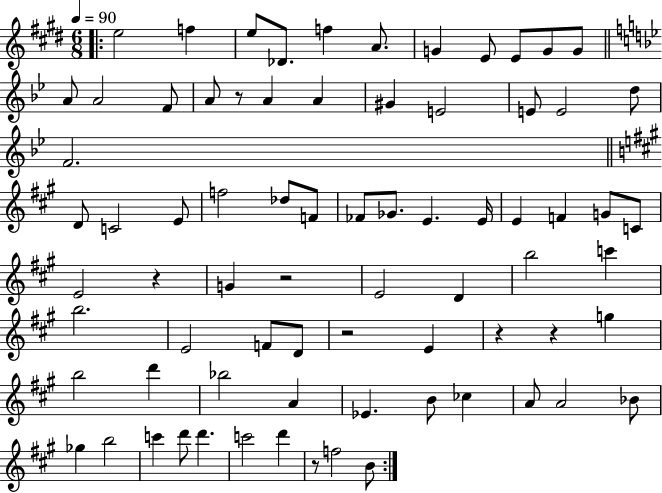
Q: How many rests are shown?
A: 7